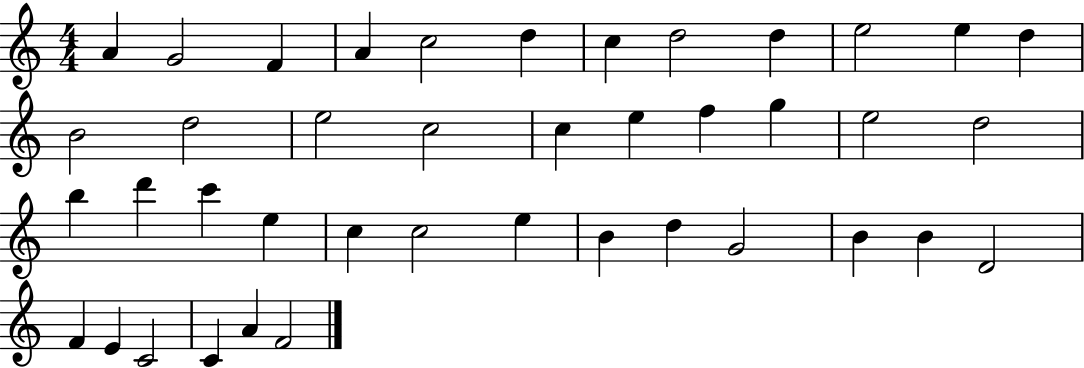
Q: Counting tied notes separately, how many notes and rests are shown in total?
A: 41